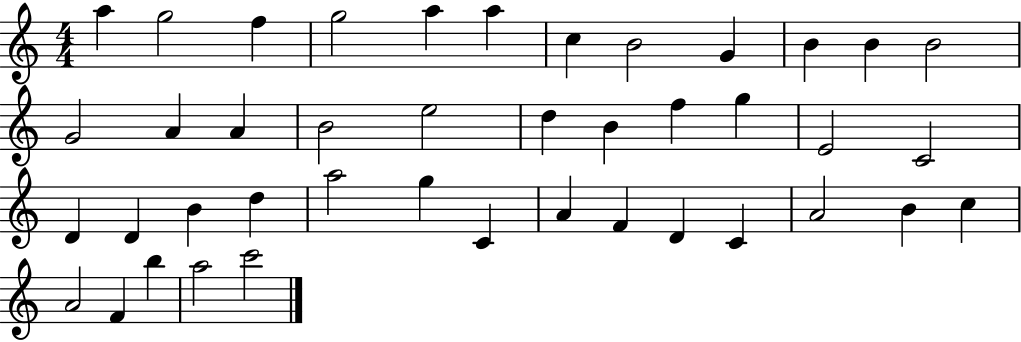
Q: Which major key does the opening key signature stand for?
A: C major